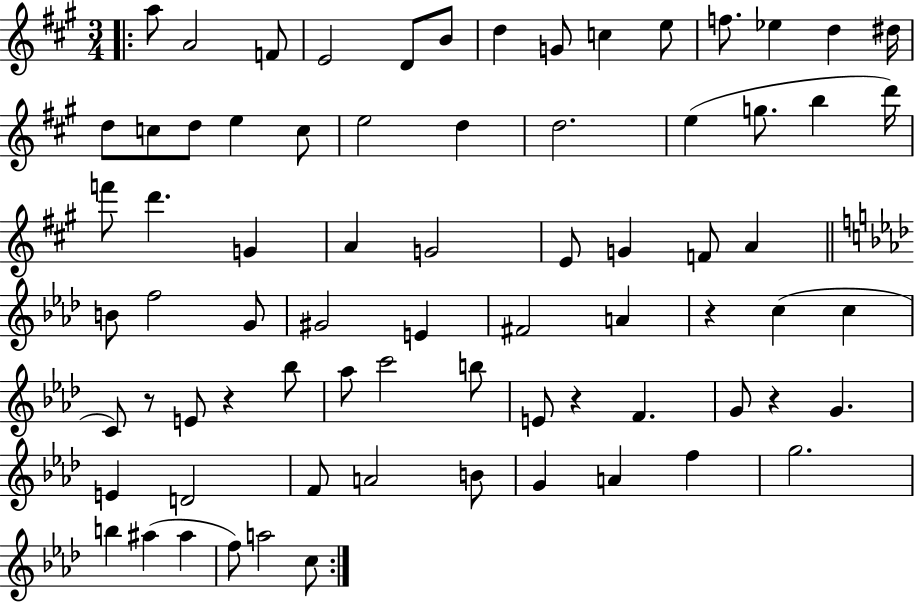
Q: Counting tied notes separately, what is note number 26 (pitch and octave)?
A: D6